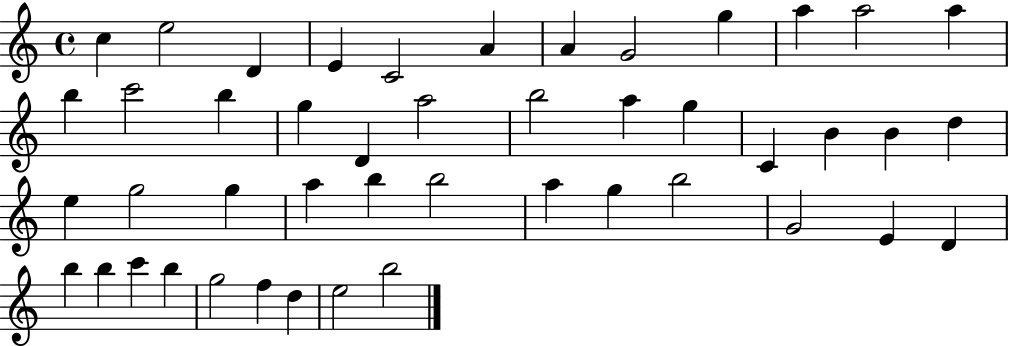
C5/q E5/h D4/q E4/q C4/h A4/q A4/q G4/h G5/q A5/q A5/h A5/q B5/q C6/h B5/q G5/q D4/q A5/h B5/h A5/q G5/q C4/q B4/q B4/q D5/q E5/q G5/h G5/q A5/q B5/q B5/h A5/q G5/q B5/h G4/h E4/q D4/q B5/q B5/q C6/q B5/q G5/h F5/q D5/q E5/h B5/h